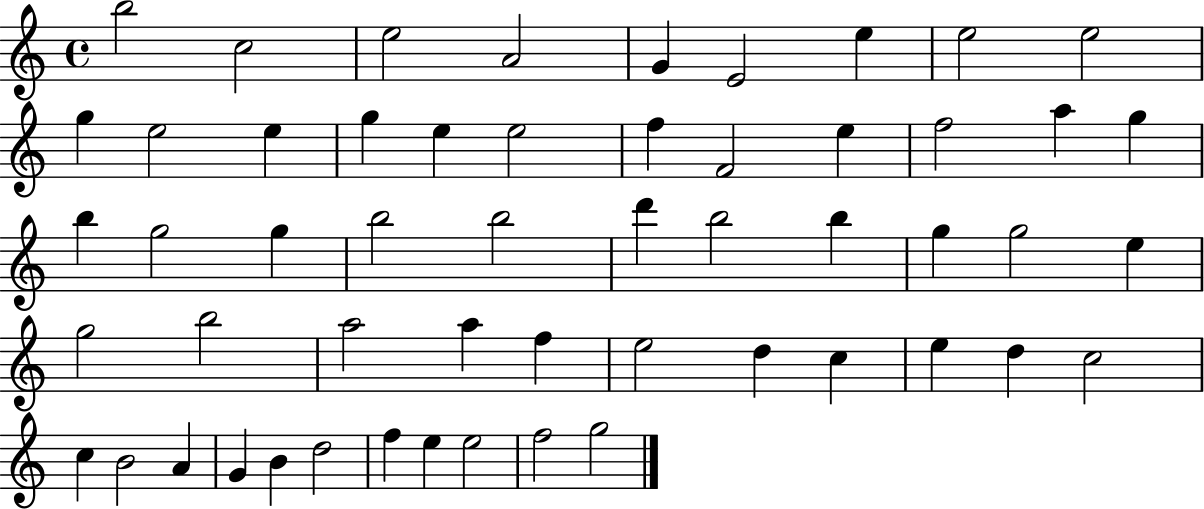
X:1
T:
M:C
L:1/8
K:C
b4 c4 | e4 A4 | G2 E4 e2 | e4 e4 |
g2 e4 e2 | g2 e2 e4 | f2 F4 e2 | f4 a2 g2 |
b2 g4 g2 | b4 b4 | d'2 b4 b2 | g2 g4 e2 |
g4 b4 | a4 a2 f2 | e4 d2 c2 | e2 d2 c4 |
c2 B4 A2 | G2 B2 d4 | f2 e2 e4 | f4 g4 |]